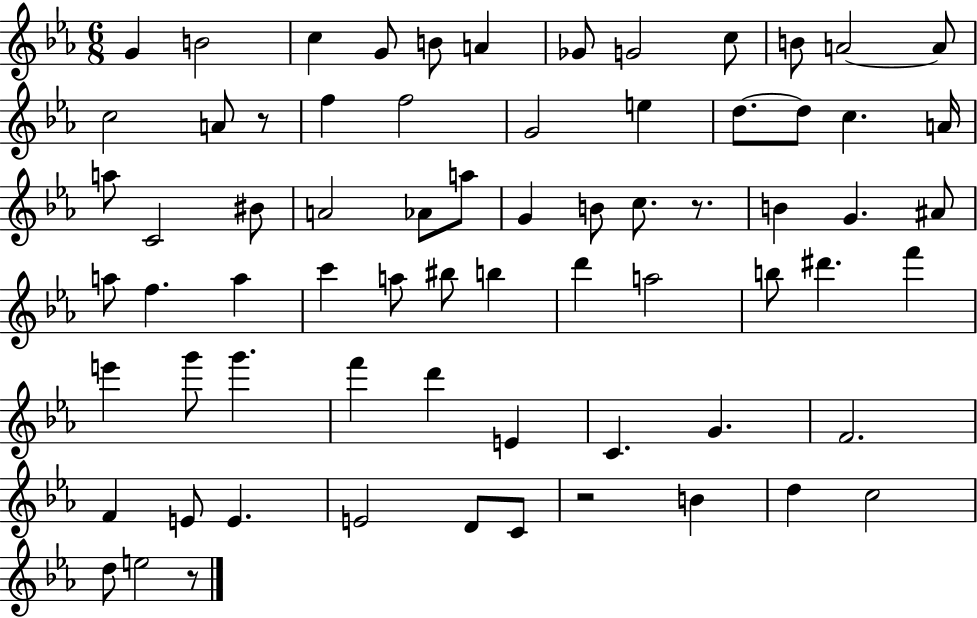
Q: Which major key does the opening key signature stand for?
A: Eb major